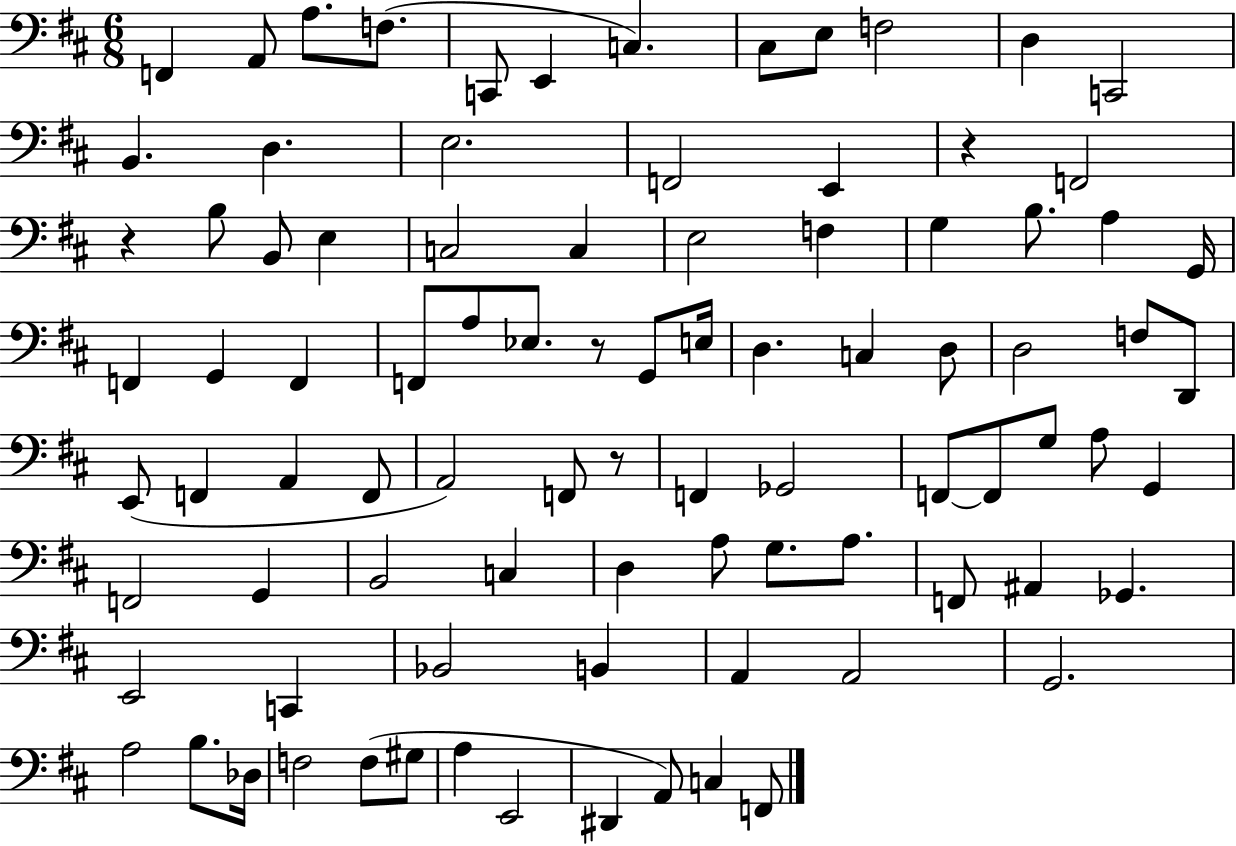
{
  \clef bass
  \numericTimeSignature
  \time 6/8
  \key d \major
  f,4 a,8 a8. f8.( | c,8 e,4 c4.) | cis8 e8 f2 | d4 c,2 | \break b,4. d4. | e2. | f,2 e,4 | r4 f,2 | \break r4 b8 b,8 e4 | c2 c4 | e2 f4 | g4 b8. a4 g,16 | \break f,4 g,4 f,4 | f,8 a8 ees8. r8 g,8 e16 | d4. c4 d8 | d2 f8 d,8 | \break e,8( f,4 a,4 f,8 | a,2) f,8 r8 | f,4 ges,2 | f,8~ f,8 g8 a8 g,4 | \break f,2 g,4 | b,2 c4 | d4 a8 g8. a8. | f,8 ais,4 ges,4. | \break e,2 c,4 | bes,2 b,4 | a,4 a,2 | g,2. | \break a2 b8. des16 | f2 f8( gis8 | a4 e,2 | dis,4 a,8) c4 f,8 | \break \bar "|."
}